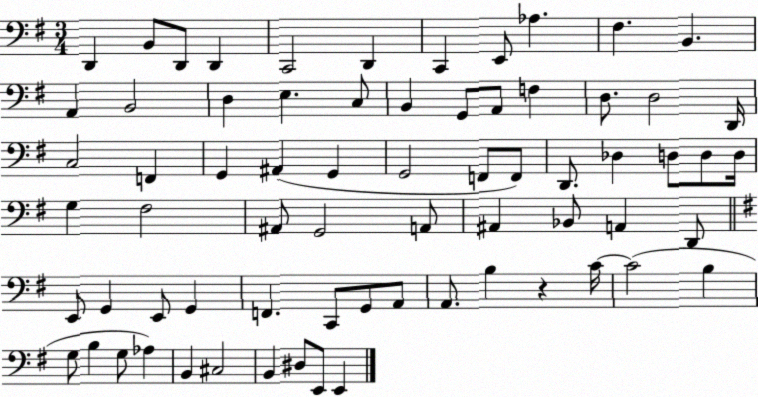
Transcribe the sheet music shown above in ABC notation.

X:1
T:
M:3/4
L:1/8
K:G clef=bass
D,,2 B,, D,, D,,2 | C,,4 D,,2 | C,,2 E,, _A,3 | F,3 B,,3 |
A,,2 B,,4 | D,2 E,3 C, | B,,2 G,, A,, =F,2 | D,3/2 D,4 D,,/2 |
C,4 =F,,2 | G,,2 (^A,,2 G,,2 | G,,4 =F,, =F,,) | D,,3/2 _D,2 =D, =D, =D,/2 |
G,2 F,4 | ^A,, G,,4 =A,, | ^A,,2 _B,, =A,,2 D,, ||
K:Em clef=bass
E,, G,,2 E,, G,,2 | =F,,3 C,, G,, A,, | A,,3/2 B,2 z2 C/2- | (C4 B,2 |
G, B,2 G, _A,2) | B,,2 ^C,4 | B,,2 ^D, E,, E,,2 |]